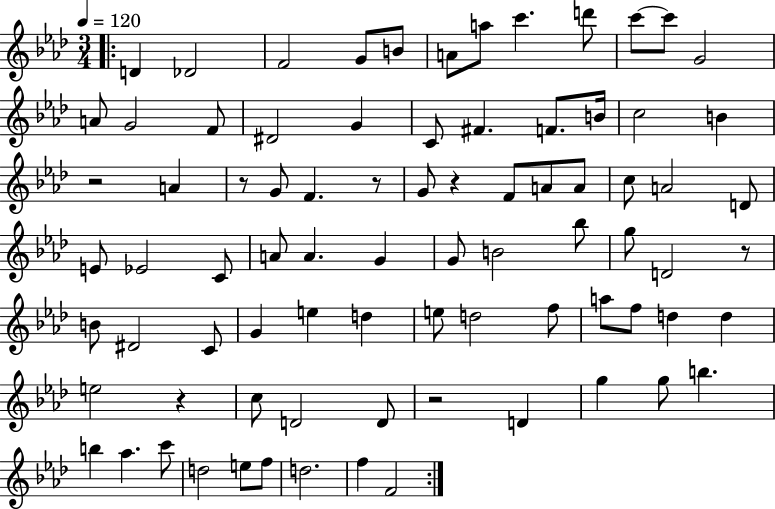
{
  \clef treble
  \numericTimeSignature
  \time 3/4
  \key aes \major
  \tempo 4 = 120
  \repeat volta 2 { \bar ".|:" d'4 des'2 | f'2 g'8 b'8 | a'8 a''8 c'''4. d'''8 | c'''8~ c'''8 g'2 | \break a'8 g'2 f'8 | dis'2 g'4 | c'8 fis'4. f'8. b'16 | c''2 b'4 | \break r2 a'4 | r8 g'8 f'4. r8 | g'8 r4 f'8 a'8 a'8 | c''8 a'2 d'8 | \break e'8 ees'2 c'8 | a'8 a'4. g'4 | g'8 b'2 bes''8 | g''8 d'2 r8 | \break b'8 dis'2 c'8 | g'4 e''4 d''4 | e''8 d''2 f''8 | a''8 f''8 d''4 d''4 | \break e''2 r4 | c''8 d'2 d'8 | r2 d'4 | g''4 g''8 b''4. | \break b''4 aes''4. c'''8 | d''2 e''8 f''8 | d''2. | f''4 f'2 | \break }
}